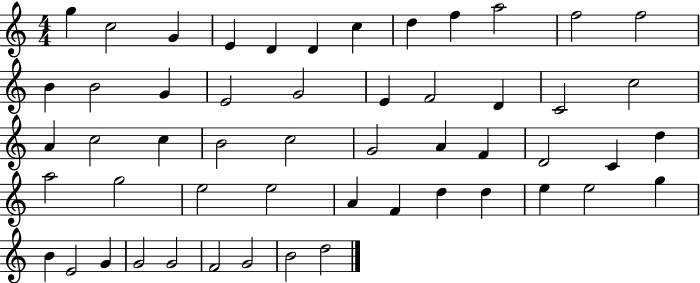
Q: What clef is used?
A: treble